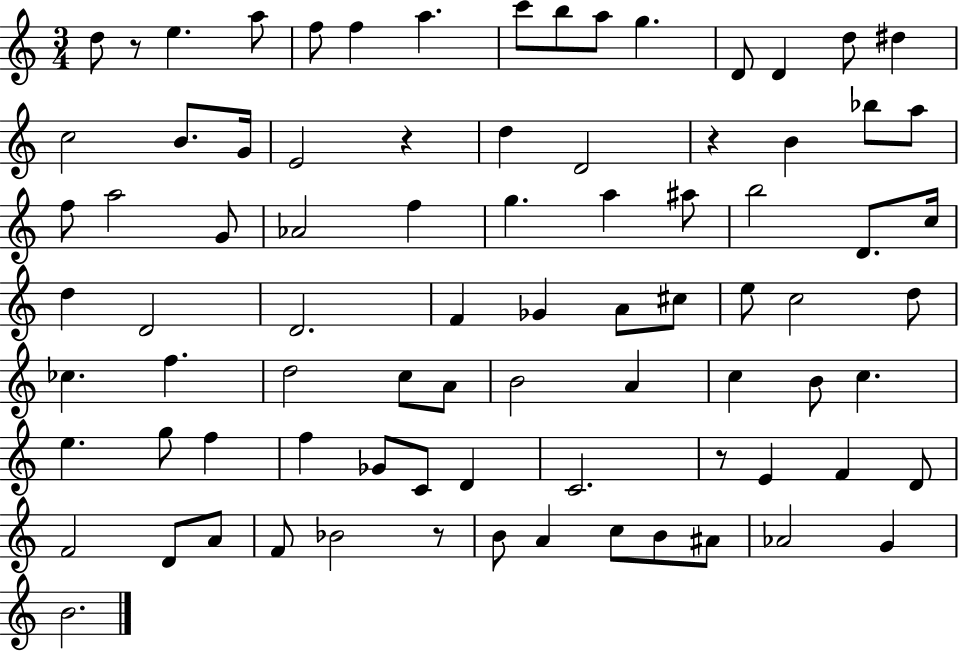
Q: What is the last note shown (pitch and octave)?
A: B4